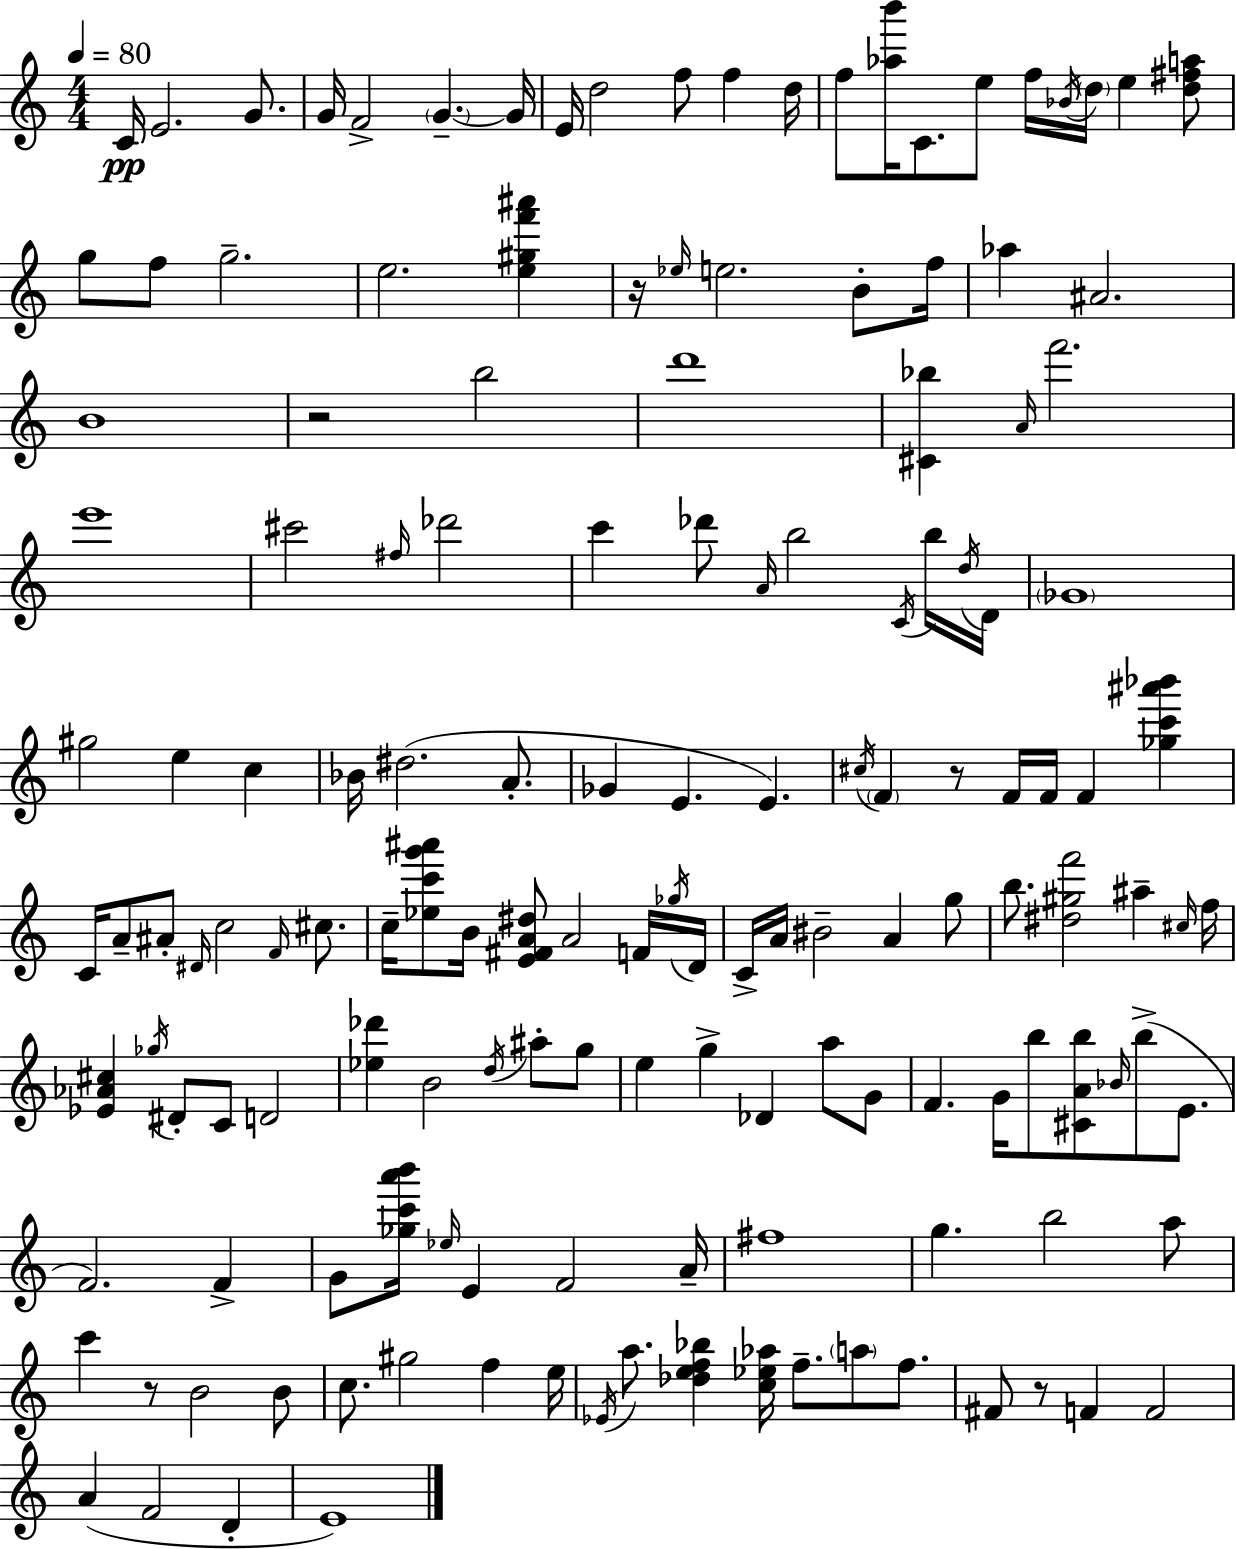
X:1
T:
M:4/4
L:1/8
Q:1/4=80
K:Am
!pp!C/2 E6 G3/2 | G/2 !accent!F4 !tenuto!G3- G/2 | E/2 d4 f f2 d/2 | f [_ab']/2 C3/2 e f/2 {/_B/2} d/2 e2 [d^f=a] |
g f !tenuto!g6 | e6 [e^gf'^a']2 | z/2 {_e/2} =e6 .B f/2 | _a2 ^A6 |
B8 | z4 b4 | d'8 | [^C_b]2 {A/2} f'6 |
e'8 | ^c'4 {^f/2} _d'4 | c'2 _d' {A/2} b4 {/C/2} b/2 {/=d/2} =D/2 | _G8 |
^g4 e2 c2 | _B/2 (^d6 .A3/2 | _G2 E3 E3) | {/^c/2} F2 z F/2 F/2 F2 [_g=c'^a'_b']2 |
C/2 !tenuto!A .^A {^D/2} c4 {F/2} ^c3/2 | !tenuto!c/2 [_ec'g'^a'] B/2 [=E^F=A^d] =A4 =F/2 {/_g/2} =D/2 | !accent!C/2 A/2 !tenuto!^B4 A2 g | b3/2 [^d^gf']4 !tenuto!^a2 {^c/2} f/2 |
[_E_A^c]2 {/_g/2} .^D =C =D4 | [_e_d']2 B4 {/=d/2} .^a g | e2 !accent!g2 _D2 a G | F3 G/2 b [^CAb] {_B/2} (!accent!=b E3/2 |
F6) !accent!F2 | G [_gc'a'b']/2 {_e/2} =E2 F4 !tenuto!A/2 | ^f8 | g3 b4 a |
c'2 z B4 B | c3/2 ^g4 f2 e/2 | {/_E/2} a3/2 [_d=ef_b]2 [c_e_a]/2 !tenuto!f3/2 =a f3/2 | ^F z =F2 =F4 |
(A2 F4 .D2 | E8) |]